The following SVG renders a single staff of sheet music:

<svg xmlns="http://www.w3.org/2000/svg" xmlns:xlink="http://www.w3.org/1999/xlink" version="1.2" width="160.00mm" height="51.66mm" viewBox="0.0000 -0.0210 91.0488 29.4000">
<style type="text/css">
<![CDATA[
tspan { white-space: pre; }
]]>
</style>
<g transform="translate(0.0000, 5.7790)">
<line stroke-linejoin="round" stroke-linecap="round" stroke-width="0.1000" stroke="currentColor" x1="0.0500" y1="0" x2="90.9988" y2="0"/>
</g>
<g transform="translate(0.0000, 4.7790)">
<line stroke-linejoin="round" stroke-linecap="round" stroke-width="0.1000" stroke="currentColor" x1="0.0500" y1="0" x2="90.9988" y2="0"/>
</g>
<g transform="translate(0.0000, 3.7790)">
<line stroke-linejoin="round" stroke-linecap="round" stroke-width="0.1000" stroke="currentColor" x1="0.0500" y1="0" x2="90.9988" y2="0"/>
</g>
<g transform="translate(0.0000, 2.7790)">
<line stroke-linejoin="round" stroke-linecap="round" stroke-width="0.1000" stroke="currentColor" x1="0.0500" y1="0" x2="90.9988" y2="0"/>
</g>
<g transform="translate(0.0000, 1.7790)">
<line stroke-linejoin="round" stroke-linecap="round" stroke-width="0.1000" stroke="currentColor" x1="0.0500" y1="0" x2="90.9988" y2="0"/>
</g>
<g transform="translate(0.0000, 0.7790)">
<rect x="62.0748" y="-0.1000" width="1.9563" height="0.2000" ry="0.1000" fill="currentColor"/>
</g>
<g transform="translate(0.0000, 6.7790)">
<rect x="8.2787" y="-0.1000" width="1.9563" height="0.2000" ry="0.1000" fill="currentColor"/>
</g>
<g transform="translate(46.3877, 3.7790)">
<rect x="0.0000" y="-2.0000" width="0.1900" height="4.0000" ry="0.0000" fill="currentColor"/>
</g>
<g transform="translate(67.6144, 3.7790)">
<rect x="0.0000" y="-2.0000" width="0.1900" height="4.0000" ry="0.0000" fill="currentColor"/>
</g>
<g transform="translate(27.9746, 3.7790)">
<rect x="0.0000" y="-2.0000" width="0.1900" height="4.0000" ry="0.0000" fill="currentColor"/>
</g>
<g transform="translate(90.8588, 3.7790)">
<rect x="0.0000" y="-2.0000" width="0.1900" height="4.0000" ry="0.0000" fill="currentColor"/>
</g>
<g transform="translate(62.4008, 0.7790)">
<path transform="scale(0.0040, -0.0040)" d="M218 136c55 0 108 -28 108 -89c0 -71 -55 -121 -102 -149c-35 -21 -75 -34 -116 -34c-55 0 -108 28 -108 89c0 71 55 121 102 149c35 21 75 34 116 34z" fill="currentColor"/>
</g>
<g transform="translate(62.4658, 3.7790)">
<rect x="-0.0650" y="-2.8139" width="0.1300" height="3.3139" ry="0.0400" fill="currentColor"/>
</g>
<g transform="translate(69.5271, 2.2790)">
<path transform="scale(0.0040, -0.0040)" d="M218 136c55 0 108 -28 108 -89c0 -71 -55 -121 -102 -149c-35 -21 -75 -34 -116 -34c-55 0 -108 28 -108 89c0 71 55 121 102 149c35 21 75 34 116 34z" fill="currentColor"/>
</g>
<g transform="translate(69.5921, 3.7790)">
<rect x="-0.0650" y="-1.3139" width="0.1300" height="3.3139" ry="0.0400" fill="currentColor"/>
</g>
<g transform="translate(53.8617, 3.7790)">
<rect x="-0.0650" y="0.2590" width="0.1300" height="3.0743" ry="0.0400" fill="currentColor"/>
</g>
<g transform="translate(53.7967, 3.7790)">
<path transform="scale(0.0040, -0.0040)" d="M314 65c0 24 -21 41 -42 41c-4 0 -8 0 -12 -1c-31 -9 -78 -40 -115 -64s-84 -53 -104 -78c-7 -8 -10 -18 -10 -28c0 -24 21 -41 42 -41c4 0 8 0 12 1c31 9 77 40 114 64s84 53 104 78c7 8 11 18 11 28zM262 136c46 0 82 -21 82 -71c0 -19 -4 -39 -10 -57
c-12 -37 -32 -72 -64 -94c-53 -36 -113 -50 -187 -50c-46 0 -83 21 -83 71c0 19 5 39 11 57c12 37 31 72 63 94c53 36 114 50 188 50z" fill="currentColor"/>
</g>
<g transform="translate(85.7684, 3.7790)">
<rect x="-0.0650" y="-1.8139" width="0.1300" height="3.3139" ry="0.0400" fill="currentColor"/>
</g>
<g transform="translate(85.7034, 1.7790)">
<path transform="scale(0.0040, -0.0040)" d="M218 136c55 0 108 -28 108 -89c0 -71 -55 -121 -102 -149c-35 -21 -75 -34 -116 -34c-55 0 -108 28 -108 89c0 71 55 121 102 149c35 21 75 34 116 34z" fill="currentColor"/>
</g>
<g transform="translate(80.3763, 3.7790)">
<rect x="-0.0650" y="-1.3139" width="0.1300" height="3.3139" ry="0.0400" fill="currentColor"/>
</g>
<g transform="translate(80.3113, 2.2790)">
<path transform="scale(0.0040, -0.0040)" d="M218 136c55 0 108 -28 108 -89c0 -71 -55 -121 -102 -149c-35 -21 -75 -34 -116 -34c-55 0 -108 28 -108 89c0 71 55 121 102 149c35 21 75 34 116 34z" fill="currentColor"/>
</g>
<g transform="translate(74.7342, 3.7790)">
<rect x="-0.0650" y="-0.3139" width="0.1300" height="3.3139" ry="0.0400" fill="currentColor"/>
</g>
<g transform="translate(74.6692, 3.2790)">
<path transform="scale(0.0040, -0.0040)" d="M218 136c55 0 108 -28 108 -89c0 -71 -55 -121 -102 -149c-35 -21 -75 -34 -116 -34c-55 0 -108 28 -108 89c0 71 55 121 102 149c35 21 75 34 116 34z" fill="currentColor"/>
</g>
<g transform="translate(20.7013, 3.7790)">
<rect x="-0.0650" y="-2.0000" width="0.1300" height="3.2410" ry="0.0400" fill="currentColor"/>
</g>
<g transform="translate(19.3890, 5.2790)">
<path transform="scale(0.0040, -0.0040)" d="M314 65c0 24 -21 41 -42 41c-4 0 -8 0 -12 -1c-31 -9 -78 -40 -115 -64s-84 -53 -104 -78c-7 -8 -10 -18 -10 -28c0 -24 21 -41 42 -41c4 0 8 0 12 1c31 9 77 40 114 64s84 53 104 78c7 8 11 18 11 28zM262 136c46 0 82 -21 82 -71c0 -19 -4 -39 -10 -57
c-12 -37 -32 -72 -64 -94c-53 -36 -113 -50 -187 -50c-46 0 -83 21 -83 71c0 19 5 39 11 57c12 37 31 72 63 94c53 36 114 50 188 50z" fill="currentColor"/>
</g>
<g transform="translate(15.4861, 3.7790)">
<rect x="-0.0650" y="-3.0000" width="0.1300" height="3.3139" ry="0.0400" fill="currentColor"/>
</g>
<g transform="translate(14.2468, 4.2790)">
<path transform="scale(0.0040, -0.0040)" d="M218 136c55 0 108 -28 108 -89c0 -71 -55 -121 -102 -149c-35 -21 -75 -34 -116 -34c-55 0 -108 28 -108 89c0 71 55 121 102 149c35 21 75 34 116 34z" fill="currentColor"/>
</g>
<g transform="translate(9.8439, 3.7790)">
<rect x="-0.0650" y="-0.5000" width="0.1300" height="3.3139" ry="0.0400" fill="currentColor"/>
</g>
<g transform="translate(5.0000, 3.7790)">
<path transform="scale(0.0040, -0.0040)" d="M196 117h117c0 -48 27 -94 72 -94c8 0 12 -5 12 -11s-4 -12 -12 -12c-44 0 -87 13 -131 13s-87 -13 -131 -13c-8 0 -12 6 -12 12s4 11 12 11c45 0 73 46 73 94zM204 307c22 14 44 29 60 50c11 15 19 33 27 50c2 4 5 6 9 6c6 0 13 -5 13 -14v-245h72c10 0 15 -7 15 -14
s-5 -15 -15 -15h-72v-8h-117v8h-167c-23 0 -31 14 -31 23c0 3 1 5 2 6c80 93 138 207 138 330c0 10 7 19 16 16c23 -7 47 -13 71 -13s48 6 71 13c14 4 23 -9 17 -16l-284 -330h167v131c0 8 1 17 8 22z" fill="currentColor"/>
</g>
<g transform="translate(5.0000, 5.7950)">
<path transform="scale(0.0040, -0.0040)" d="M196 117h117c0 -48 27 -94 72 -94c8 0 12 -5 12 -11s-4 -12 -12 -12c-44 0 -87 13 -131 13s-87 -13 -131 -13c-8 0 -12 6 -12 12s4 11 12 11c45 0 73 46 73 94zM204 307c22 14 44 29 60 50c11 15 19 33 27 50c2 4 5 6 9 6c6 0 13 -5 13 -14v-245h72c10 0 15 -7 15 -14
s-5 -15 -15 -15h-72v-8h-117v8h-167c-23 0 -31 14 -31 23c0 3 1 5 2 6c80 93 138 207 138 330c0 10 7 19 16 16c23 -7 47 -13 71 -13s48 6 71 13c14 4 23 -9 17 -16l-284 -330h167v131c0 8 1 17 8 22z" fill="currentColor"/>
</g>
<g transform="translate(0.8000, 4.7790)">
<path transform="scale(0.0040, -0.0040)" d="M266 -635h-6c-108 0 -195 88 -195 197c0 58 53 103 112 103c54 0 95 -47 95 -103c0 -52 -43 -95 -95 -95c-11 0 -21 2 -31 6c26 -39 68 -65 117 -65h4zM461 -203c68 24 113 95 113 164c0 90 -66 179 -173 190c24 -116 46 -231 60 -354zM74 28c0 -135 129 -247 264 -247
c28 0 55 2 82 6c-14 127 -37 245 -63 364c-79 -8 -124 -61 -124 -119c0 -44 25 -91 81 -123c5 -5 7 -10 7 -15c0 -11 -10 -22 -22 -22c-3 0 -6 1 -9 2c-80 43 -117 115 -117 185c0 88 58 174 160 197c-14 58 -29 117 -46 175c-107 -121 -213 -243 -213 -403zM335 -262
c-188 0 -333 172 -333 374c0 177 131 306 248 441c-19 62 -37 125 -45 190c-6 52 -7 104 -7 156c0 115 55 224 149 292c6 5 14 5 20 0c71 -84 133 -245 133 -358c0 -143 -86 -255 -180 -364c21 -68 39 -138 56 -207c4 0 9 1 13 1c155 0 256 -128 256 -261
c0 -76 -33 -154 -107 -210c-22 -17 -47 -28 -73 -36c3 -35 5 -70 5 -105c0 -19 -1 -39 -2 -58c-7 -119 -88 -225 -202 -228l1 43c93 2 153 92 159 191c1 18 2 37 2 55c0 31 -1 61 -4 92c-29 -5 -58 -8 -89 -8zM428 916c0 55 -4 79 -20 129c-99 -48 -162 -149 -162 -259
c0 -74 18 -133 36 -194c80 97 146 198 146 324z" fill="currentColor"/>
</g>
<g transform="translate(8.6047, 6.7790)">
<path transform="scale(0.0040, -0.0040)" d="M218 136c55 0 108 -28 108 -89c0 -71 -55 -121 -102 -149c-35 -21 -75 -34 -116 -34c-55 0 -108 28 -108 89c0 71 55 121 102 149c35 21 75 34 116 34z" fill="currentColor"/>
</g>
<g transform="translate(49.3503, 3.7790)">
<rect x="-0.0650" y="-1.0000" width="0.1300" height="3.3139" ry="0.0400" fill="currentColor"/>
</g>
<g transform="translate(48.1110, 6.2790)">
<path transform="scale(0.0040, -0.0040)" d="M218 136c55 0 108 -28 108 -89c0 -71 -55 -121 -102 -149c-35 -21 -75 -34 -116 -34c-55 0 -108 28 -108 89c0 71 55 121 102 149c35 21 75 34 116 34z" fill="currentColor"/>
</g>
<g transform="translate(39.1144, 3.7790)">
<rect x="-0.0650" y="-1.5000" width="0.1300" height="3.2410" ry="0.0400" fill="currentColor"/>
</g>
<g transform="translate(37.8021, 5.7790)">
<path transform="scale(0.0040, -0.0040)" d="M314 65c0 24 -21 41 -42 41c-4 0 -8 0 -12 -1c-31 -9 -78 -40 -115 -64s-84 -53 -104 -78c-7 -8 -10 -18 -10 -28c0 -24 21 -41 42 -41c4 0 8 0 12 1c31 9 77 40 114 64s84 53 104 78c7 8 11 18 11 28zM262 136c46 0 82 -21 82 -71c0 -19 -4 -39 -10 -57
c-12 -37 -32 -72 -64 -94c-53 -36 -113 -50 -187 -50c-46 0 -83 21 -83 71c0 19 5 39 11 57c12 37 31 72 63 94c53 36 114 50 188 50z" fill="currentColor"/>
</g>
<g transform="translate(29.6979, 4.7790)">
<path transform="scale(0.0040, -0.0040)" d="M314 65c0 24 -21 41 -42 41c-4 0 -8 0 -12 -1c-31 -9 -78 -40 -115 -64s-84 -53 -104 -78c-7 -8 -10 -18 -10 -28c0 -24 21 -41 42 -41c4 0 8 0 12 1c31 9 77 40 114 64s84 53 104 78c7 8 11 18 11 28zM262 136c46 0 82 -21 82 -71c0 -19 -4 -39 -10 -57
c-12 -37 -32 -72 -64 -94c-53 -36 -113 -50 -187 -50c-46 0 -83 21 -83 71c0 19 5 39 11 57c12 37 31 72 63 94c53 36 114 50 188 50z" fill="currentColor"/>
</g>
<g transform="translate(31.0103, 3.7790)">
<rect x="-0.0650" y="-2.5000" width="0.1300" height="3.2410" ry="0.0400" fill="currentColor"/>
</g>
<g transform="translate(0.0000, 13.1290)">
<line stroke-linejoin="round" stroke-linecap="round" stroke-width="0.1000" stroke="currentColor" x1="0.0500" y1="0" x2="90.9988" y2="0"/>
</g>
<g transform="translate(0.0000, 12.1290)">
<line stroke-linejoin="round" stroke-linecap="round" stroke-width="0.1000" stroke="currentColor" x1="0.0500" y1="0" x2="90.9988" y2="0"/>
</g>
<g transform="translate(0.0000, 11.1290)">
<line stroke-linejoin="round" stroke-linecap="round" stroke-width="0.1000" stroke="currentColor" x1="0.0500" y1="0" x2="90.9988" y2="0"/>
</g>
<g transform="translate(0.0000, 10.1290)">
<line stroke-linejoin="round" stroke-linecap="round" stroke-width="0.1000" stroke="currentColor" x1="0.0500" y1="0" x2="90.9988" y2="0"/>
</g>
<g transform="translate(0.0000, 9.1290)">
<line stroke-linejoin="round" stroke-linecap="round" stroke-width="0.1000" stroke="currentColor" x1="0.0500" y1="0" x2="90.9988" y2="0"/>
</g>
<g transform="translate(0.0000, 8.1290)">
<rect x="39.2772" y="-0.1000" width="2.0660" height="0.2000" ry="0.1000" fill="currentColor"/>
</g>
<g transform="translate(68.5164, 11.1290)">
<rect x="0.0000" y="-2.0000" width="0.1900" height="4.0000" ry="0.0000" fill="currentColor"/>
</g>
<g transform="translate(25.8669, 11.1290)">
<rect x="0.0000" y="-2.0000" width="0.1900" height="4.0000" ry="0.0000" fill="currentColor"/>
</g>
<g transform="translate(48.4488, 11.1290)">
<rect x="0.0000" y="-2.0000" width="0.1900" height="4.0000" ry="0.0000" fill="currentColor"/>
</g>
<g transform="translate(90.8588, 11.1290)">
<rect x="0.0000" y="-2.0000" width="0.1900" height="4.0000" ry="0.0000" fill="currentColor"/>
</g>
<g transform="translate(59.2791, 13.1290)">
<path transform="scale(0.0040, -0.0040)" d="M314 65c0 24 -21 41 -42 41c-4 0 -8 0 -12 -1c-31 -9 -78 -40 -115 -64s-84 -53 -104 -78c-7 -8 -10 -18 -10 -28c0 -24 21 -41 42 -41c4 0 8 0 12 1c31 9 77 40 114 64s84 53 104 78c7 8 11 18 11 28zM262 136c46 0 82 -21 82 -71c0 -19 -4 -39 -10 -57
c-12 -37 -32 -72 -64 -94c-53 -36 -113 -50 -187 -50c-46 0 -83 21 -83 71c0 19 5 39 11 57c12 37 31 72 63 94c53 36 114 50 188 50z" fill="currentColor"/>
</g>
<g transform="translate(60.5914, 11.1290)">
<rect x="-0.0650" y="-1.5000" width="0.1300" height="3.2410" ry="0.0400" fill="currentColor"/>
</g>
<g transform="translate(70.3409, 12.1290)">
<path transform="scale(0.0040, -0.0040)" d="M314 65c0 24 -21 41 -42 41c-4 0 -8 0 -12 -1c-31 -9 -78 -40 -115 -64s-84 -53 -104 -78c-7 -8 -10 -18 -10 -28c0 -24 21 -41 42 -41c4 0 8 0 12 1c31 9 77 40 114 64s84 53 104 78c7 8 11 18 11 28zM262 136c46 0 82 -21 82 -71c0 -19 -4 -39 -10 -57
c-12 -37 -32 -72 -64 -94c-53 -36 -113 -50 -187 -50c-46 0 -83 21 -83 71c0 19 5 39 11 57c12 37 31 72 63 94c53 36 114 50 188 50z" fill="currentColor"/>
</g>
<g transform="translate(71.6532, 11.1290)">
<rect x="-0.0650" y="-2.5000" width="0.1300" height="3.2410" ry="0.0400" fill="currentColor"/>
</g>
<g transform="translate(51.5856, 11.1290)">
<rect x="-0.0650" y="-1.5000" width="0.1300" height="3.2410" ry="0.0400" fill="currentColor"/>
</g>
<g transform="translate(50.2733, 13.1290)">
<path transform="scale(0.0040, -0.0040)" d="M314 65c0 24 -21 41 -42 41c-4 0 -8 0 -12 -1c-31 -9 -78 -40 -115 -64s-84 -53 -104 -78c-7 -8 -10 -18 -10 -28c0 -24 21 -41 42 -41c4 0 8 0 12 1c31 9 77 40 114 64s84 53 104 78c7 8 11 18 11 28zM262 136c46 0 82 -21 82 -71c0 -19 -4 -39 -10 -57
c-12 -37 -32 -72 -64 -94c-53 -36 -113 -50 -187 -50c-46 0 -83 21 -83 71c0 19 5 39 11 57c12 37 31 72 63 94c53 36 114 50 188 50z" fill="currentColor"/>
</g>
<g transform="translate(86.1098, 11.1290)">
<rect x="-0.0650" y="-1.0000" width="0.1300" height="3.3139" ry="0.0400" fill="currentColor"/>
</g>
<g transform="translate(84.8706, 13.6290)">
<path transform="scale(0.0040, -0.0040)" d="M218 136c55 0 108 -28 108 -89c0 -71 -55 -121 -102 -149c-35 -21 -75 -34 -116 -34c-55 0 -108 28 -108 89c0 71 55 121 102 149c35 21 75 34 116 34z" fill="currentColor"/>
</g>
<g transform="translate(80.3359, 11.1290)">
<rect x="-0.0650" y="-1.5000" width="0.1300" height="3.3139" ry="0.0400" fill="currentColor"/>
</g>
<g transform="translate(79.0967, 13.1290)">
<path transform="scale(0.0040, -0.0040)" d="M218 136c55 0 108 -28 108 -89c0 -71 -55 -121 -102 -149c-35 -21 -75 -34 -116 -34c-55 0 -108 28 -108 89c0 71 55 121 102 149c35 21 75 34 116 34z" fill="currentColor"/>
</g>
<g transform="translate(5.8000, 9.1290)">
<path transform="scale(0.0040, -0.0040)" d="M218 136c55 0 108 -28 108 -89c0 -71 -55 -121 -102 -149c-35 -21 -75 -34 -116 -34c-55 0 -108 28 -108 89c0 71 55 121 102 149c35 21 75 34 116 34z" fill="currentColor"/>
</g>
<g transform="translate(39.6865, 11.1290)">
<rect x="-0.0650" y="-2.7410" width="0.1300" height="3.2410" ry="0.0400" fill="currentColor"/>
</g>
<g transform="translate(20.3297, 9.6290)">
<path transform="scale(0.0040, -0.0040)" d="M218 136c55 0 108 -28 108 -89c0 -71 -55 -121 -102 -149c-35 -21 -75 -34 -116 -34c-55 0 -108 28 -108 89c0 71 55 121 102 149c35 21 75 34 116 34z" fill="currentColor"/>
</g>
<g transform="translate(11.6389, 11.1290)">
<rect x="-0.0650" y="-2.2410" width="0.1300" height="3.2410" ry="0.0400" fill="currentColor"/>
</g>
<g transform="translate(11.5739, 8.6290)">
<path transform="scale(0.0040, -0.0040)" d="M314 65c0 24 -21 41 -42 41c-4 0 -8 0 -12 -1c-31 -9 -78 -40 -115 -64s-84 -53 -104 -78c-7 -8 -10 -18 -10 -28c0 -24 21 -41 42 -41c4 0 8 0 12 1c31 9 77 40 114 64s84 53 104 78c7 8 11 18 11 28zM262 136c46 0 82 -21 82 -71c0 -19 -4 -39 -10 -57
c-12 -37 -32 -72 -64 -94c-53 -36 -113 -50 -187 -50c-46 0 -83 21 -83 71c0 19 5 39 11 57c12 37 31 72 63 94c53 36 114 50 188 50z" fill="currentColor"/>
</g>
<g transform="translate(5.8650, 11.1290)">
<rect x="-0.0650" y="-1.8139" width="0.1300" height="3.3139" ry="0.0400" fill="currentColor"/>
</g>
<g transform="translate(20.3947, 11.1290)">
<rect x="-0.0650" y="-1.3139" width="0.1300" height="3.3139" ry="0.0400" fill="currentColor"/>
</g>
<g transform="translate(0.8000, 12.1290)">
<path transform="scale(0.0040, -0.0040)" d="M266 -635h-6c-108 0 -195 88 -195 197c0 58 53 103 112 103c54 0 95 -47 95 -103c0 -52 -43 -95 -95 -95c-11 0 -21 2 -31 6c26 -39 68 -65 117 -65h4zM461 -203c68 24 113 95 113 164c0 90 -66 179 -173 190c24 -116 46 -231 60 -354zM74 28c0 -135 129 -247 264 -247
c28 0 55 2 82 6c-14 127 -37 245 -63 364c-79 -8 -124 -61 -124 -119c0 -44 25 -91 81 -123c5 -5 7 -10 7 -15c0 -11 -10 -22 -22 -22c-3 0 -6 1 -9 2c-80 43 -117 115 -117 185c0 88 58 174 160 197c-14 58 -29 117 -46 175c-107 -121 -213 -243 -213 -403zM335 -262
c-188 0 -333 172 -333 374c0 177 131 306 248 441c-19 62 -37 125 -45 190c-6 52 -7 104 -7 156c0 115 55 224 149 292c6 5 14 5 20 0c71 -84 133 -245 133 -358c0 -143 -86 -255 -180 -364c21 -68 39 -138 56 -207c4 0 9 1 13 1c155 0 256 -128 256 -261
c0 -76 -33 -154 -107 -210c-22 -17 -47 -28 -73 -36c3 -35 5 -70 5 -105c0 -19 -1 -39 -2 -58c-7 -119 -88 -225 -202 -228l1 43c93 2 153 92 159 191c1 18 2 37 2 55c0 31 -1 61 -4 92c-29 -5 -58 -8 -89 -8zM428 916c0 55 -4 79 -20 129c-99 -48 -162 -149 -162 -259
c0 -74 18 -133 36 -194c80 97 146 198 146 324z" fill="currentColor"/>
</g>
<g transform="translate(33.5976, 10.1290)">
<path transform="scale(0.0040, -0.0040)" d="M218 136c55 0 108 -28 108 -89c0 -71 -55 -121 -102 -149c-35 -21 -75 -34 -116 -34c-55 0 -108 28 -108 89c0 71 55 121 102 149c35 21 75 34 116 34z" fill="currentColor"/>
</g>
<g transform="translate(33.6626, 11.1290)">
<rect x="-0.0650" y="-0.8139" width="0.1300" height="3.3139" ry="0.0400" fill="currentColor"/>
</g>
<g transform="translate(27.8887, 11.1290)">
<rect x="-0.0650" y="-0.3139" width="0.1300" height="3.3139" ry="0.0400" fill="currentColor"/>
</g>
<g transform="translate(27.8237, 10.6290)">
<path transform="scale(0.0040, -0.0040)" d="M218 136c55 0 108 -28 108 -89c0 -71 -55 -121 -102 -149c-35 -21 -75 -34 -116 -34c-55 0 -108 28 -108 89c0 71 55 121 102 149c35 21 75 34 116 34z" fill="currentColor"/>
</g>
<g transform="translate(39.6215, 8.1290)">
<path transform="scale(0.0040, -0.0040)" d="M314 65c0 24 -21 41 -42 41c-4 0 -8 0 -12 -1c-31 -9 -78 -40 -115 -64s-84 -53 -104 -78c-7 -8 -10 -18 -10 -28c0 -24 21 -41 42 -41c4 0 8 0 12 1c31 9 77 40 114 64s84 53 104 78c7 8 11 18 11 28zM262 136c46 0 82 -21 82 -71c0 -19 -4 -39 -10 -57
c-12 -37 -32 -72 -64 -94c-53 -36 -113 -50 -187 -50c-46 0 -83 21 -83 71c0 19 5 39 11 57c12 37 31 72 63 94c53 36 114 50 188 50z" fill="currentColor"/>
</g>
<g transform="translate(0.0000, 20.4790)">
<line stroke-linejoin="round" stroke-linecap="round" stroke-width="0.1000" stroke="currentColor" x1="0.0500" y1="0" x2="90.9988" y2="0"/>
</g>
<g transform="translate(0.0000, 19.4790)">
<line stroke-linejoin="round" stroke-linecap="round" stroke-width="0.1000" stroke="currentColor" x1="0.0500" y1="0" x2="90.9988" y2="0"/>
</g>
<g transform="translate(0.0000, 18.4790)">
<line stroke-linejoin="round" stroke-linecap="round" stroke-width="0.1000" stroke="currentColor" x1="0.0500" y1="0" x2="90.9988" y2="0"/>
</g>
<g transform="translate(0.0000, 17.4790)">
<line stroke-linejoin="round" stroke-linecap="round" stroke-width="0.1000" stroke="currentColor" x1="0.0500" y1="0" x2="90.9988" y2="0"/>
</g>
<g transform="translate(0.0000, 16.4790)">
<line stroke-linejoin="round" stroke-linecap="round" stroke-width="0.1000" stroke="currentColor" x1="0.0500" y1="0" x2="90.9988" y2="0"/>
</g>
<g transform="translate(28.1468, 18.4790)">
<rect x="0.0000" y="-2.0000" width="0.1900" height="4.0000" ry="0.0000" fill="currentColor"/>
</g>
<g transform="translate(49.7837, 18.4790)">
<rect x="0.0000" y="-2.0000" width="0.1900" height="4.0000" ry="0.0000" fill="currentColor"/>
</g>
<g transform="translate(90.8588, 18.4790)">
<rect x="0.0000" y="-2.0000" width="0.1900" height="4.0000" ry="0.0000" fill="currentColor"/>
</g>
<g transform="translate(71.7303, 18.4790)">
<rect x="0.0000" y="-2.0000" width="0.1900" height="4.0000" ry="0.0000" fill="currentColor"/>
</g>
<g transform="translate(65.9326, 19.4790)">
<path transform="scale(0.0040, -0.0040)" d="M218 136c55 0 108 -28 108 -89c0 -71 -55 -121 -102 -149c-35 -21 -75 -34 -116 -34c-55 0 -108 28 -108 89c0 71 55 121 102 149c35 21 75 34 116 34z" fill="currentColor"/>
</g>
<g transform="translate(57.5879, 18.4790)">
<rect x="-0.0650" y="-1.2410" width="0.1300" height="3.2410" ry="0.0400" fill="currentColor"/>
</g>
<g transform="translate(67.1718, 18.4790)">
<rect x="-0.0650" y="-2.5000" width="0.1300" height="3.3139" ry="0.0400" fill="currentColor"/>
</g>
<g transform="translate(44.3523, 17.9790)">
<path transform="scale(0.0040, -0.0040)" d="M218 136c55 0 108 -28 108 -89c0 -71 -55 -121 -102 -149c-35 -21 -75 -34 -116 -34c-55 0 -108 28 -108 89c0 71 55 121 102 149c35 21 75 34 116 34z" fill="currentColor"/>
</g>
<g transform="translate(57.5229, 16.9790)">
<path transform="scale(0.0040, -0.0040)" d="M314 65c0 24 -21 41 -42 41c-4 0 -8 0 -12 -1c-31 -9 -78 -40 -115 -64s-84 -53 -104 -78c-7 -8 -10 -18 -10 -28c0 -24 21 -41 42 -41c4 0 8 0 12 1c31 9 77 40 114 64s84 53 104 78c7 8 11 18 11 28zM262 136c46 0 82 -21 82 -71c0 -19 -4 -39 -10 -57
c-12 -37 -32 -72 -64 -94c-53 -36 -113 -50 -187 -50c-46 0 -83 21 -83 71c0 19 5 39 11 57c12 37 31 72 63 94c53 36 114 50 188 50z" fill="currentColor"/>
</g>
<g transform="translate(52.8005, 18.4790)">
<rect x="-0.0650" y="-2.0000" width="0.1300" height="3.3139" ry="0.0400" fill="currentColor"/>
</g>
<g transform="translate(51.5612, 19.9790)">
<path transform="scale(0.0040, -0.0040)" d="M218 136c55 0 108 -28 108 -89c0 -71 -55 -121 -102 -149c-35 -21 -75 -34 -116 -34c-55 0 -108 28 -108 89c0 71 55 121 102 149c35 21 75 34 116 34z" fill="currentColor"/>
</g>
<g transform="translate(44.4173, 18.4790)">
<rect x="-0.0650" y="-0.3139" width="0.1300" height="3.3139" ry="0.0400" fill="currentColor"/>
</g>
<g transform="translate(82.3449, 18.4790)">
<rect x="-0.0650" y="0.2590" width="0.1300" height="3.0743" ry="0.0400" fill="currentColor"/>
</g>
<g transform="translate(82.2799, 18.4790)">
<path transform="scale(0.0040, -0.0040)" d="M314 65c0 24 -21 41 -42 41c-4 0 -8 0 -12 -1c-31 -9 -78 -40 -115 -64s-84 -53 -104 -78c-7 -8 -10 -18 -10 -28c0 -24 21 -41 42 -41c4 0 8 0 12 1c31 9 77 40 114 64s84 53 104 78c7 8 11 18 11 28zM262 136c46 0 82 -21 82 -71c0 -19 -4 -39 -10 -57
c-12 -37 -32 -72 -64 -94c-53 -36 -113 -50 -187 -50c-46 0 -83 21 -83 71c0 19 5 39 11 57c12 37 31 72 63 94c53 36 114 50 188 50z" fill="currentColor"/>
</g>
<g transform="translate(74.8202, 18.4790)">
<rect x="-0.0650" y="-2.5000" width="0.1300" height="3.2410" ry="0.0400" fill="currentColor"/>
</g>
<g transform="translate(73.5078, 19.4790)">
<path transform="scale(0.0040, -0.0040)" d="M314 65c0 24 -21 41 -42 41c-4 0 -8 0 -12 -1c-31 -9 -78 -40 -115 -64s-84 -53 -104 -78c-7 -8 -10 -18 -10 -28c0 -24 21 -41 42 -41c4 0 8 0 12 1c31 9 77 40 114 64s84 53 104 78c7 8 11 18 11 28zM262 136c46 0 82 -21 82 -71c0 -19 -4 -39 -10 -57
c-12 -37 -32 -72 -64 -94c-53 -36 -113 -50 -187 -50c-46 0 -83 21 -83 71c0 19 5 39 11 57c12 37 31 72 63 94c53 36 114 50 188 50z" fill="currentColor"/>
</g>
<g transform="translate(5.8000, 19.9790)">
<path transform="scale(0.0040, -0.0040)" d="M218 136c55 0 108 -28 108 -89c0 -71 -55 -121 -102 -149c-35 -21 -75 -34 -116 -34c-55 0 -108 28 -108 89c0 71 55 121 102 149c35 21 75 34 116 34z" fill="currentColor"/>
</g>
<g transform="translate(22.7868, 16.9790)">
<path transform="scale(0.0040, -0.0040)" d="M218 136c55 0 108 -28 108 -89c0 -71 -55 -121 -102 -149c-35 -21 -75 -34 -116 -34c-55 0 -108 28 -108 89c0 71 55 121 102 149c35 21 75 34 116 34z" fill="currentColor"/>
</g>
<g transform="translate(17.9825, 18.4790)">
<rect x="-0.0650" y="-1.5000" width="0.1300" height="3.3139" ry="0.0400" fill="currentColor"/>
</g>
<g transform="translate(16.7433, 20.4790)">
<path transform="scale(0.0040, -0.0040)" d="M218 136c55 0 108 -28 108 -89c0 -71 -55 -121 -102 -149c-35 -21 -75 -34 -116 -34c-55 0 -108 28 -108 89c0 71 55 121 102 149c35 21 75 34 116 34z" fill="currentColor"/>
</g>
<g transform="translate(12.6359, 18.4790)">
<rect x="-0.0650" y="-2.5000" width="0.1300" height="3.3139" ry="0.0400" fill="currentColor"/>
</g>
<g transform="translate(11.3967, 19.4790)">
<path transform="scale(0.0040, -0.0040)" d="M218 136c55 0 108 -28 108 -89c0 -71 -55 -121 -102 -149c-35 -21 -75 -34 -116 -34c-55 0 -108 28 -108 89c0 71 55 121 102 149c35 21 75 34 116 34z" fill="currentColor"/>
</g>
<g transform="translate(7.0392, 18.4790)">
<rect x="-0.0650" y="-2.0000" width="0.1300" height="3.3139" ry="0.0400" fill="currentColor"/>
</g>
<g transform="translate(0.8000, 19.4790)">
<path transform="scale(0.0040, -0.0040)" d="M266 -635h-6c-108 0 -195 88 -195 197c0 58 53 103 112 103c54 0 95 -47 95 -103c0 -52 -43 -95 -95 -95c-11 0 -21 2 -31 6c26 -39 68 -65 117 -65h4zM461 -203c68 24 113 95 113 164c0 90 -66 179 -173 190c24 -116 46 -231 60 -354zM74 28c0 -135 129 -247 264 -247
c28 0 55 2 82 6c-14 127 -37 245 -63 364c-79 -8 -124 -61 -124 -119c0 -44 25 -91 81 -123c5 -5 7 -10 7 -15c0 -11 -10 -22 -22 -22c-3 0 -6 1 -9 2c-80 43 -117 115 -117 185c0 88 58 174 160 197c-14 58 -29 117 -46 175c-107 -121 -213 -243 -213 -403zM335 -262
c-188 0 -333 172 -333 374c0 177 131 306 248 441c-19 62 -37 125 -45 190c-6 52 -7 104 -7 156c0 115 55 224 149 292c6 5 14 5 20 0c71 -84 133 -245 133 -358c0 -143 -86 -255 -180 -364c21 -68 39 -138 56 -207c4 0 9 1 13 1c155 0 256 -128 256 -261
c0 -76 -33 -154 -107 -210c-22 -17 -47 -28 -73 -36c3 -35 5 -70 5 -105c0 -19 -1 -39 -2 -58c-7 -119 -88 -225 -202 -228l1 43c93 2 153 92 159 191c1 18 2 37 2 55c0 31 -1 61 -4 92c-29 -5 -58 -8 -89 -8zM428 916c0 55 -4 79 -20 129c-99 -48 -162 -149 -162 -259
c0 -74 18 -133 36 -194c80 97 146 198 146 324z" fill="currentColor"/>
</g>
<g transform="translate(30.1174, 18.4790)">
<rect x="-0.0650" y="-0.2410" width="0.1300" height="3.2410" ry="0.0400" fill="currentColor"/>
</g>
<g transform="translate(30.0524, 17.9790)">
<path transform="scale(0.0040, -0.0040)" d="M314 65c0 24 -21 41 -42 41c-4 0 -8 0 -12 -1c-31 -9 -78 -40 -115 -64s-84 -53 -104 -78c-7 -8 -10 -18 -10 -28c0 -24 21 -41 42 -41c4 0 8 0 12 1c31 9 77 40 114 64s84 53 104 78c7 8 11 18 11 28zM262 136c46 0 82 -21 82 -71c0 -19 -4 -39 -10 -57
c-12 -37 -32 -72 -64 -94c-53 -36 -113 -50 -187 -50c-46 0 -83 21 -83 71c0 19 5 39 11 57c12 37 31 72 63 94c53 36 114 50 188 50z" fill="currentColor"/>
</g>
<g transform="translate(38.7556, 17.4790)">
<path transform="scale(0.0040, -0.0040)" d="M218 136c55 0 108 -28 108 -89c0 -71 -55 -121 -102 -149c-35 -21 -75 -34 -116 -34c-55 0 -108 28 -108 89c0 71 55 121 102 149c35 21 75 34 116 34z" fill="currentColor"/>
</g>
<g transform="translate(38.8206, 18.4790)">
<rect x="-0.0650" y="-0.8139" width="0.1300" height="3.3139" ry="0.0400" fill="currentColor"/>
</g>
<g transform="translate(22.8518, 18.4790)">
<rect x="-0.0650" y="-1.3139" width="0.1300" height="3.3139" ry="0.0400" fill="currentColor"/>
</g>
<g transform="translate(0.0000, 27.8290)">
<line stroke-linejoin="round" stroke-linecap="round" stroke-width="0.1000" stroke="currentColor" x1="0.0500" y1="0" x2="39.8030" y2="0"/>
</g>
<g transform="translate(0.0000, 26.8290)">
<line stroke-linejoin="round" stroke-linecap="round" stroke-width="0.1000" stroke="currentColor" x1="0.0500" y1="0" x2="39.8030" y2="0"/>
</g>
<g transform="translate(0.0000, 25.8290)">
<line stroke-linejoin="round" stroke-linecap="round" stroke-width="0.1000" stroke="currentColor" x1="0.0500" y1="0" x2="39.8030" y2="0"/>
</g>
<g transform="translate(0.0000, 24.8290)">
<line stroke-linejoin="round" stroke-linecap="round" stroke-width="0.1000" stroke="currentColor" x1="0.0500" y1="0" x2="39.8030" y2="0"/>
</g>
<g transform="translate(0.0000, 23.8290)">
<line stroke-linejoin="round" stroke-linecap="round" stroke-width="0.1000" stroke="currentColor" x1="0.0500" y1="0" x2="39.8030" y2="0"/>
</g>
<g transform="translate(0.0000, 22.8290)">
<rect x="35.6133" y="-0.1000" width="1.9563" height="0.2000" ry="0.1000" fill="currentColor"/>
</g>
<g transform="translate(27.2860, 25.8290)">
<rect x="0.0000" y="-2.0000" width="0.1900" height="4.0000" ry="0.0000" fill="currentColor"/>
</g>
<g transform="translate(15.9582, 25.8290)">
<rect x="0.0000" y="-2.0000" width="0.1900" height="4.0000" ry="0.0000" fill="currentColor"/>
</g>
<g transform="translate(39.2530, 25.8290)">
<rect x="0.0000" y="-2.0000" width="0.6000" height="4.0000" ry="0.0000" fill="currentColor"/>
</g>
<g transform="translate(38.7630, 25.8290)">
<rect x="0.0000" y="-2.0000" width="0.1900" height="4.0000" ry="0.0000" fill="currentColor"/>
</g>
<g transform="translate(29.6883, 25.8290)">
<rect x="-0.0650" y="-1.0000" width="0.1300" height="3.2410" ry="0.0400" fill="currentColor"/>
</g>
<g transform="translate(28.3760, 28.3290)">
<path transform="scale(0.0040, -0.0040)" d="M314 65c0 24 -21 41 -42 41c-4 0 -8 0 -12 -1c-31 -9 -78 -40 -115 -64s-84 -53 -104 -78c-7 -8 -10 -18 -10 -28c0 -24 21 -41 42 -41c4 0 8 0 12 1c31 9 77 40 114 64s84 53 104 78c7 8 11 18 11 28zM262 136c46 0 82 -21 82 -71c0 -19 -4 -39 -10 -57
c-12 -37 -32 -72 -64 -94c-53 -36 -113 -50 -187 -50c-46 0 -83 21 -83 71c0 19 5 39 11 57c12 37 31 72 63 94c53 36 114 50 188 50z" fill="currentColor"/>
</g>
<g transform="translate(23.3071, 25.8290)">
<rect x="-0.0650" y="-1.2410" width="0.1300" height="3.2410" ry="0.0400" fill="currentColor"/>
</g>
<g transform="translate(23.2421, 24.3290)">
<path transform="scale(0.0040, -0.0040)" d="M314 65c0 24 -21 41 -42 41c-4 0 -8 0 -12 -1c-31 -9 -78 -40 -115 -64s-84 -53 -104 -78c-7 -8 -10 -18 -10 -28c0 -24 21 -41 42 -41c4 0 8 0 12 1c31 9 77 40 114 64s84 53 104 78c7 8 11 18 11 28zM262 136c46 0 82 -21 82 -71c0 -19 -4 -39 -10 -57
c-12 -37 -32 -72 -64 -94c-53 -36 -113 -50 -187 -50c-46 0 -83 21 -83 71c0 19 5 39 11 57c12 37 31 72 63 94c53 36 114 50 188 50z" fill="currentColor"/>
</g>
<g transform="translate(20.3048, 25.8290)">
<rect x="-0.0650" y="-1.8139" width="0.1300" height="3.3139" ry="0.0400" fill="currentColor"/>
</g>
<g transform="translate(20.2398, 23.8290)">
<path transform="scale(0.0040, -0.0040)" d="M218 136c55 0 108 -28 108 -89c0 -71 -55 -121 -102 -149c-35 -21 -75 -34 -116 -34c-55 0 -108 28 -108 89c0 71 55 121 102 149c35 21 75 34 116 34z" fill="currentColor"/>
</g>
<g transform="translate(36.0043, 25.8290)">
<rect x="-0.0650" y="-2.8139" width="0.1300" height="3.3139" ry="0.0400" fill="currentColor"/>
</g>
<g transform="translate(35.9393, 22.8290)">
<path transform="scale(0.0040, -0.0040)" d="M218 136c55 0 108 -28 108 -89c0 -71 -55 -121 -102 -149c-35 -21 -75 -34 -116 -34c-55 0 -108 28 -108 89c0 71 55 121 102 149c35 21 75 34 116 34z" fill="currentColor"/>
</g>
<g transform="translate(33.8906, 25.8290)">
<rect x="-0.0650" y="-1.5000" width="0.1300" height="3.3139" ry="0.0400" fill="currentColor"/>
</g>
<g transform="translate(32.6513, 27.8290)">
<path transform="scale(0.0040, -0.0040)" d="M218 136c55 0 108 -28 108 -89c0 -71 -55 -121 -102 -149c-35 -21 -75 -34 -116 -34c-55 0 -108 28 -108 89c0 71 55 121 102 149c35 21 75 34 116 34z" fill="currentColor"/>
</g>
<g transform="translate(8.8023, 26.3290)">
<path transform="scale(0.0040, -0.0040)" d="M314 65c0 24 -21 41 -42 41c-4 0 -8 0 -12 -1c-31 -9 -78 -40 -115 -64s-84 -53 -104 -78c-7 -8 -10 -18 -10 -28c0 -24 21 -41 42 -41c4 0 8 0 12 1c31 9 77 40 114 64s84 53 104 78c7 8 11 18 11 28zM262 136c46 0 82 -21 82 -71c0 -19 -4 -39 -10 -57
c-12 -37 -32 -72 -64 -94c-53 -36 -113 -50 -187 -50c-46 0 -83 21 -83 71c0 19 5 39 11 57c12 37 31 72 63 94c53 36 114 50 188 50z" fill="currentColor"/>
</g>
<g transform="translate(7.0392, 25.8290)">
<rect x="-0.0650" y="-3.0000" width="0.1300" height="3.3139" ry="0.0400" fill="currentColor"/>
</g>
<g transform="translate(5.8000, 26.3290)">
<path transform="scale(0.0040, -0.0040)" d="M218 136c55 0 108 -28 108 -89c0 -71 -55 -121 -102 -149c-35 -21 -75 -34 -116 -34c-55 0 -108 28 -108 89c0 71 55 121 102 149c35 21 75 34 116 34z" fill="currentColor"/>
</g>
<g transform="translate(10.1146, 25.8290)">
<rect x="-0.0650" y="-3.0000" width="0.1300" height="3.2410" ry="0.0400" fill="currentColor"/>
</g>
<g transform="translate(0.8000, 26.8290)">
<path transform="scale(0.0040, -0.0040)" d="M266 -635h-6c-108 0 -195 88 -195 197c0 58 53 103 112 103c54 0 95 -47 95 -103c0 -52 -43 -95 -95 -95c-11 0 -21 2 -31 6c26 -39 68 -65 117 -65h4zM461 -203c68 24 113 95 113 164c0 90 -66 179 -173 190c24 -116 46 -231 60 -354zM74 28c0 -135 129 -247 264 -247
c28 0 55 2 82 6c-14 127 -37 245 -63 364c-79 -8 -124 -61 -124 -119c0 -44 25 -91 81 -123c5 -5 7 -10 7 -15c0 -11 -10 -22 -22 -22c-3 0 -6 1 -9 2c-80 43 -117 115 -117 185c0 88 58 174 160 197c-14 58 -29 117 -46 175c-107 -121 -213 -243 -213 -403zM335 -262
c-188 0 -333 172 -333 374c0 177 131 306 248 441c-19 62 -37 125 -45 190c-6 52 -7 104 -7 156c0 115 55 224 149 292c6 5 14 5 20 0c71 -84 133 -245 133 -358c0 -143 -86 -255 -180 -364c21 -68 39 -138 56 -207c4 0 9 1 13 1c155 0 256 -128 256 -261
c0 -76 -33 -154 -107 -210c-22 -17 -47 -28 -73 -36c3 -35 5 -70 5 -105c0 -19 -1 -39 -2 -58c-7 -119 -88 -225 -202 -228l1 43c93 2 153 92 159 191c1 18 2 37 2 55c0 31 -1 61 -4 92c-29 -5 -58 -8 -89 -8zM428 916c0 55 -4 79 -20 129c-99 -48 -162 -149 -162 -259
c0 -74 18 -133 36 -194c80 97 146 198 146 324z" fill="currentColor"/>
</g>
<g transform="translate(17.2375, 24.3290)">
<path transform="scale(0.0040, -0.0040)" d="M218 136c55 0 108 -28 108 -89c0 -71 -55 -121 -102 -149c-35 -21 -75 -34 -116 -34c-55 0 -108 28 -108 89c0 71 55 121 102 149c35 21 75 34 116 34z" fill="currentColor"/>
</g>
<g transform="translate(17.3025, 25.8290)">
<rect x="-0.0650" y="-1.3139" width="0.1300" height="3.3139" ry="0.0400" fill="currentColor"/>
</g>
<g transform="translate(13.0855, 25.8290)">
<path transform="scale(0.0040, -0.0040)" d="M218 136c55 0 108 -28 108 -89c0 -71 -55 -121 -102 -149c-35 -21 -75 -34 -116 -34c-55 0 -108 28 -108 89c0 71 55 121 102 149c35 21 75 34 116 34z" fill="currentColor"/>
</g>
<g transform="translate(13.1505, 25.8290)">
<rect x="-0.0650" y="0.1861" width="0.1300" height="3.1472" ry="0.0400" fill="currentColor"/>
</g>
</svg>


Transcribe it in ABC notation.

X:1
T:
M:4/4
L:1/8
K:C
C2 A2 F4 | G4 E4 | D2 B4 a2 | e2 c2 e2 f2 |
f2 g4 e2 | c2 d2 a4 | E4 E4 | G4 E2 D2 |
F2 G2 E2 e2 | c4 d2 c2 | F2 e4 G2 | G4 B4 |
A2 A4 B2 | e2 f2 e4 | D4 E2 a2 |]